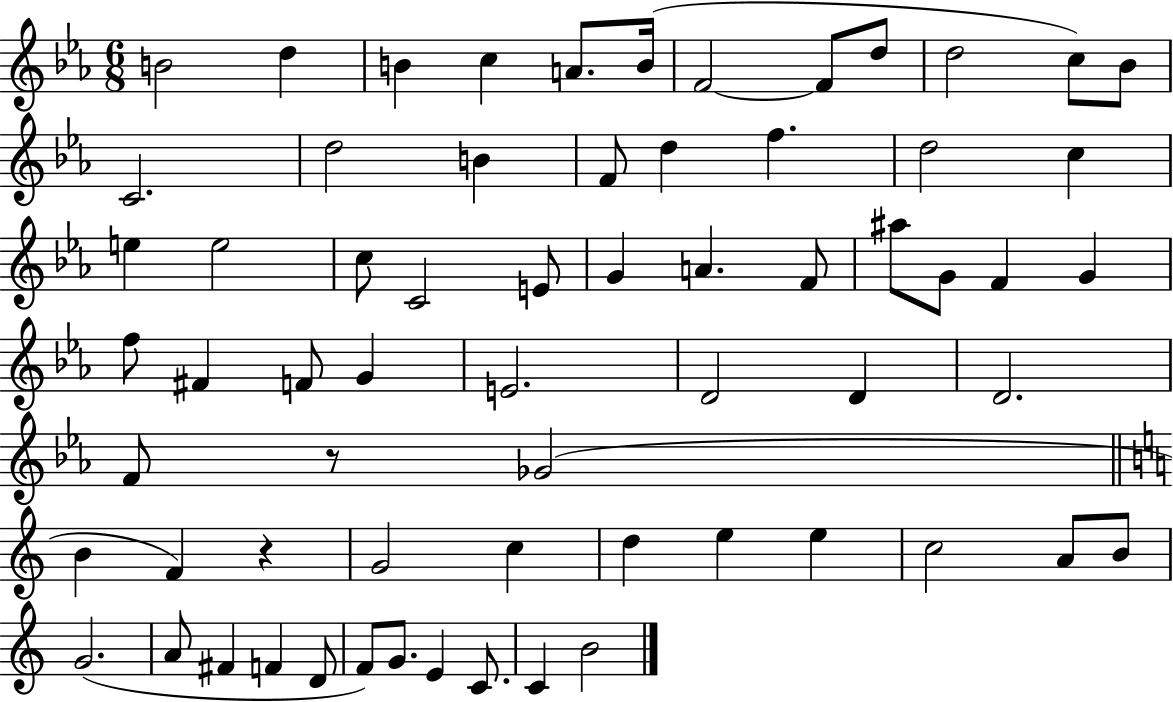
{
  \clef treble
  \numericTimeSignature
  \time 6/8
  \key ees \major
  b'2 d''4 | b'4 c''4 a'8. b'16( | f'2~ f'8 d''8 | d''2 c''8) bes'8 | \break c'2. | d''2 b'4 | f'8 d''4 f''4. | d''2 c''4 | \break e''4 e''2 | c''8 c'2 e'8 | g'4 a'4. f'8 | ais''8 g'8 f'4 g'4 | \break f''8 fis'4 f'8 g'4 | e'2. | d'2 d'4 | d'2. | \break f'8 r8 ges'2( | \bar "||" \break \key c \major b'4 f'4) r4 | g'2 c''4 | d''4 e''4 e''4 | c''2 a'8 b'8 | \break g'2.( | a'8 fis'4 f'4 d'8 | f'8) g'8. e'4 c'8. | c'4 b'2 | \break \bar "|."
}